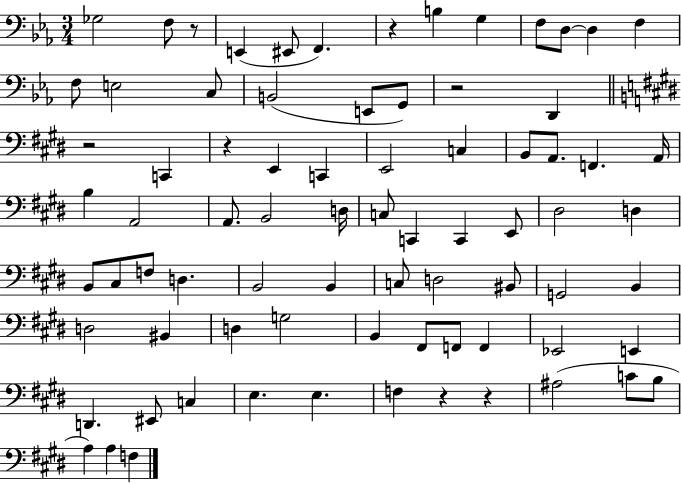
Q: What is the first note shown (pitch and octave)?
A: Gb3